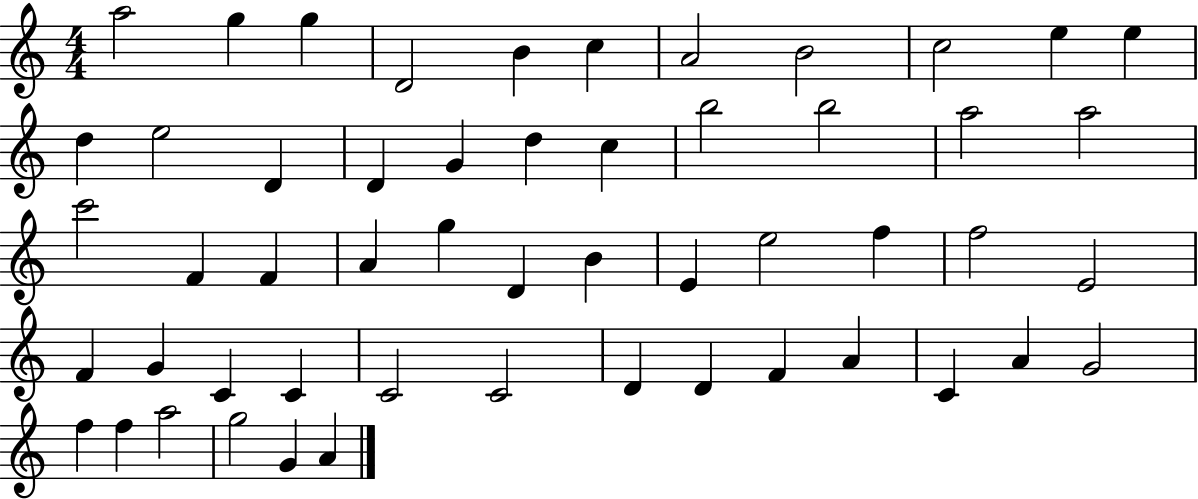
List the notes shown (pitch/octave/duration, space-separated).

A5/h G5/q G5/q D4/h B4/q C5/q A4/h B4/h C5/h E5/q E5/q D5/q E5/h D4/q D4/q G4/q D5/q C5/q B5/h B5/h A5/h A5/h C6/h F4/q F4/q A4/q G5/q D4/q B4/q E4/q E5/h F5/q F5/h E4/h F4/q G4/q C4/q C4/q C4/h C4/h D4/q D4/q F4/q A4/q C4/q A4/q G4/h F5/q F5/q A5/h G5/h G4/q A4/q